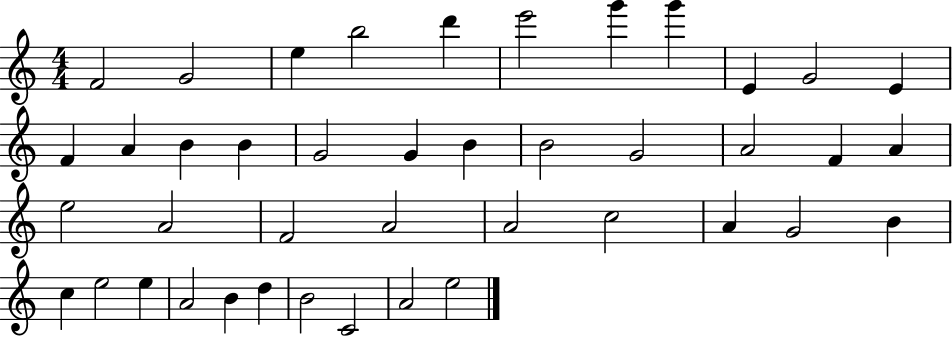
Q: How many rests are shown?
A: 0